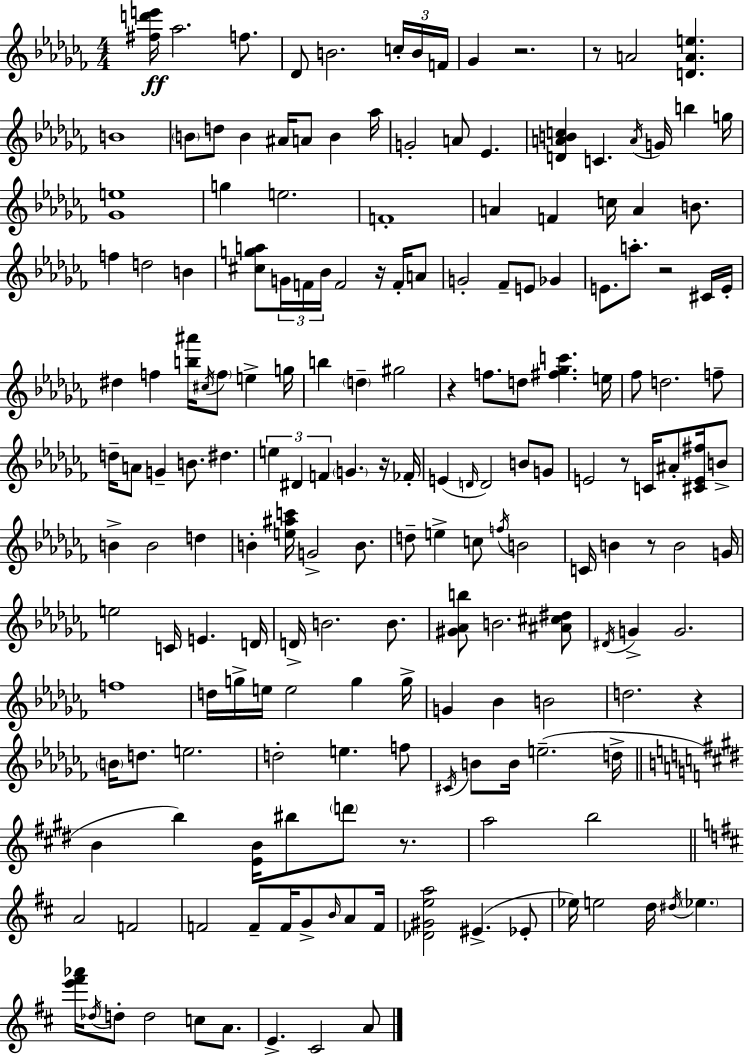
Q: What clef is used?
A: treble